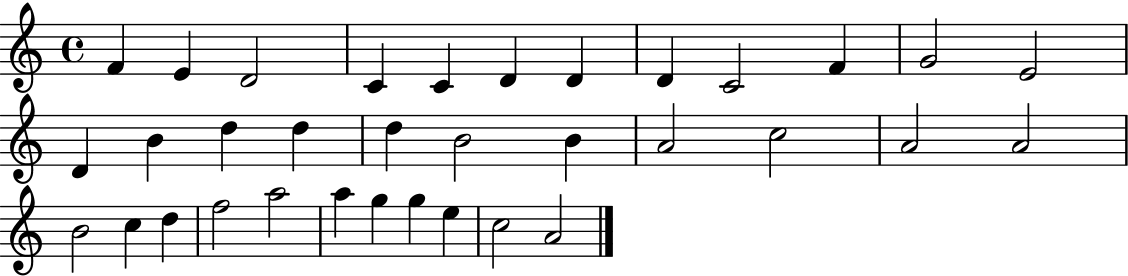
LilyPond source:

{
  \clef treble
  \time 4/4
  \defaultTimeSignature
  \key c \major
  f'4 e'4 d'2 | c'4 c'4 d'4 d'4 | d'4 c'2 f'4 | g'2 e'2 | \break d'4 b'4 d''4 d''4 | d''4 b'2 b'4 | a'2 c''2 | a'2 a'2 | \break b'2 c''4 d''4 | f''2 a''2 | a''4 g''4 g''4 e''4 | c''2 a'2 | \break \bar "|."
}